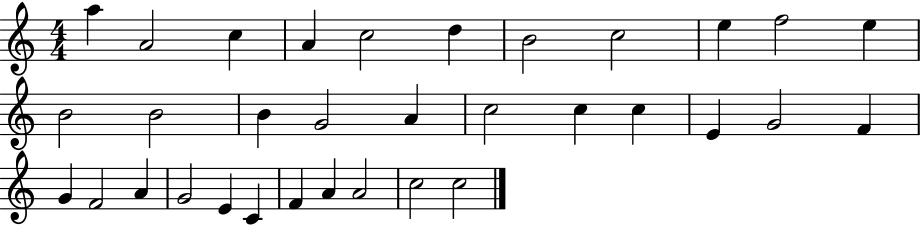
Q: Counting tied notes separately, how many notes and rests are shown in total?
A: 33